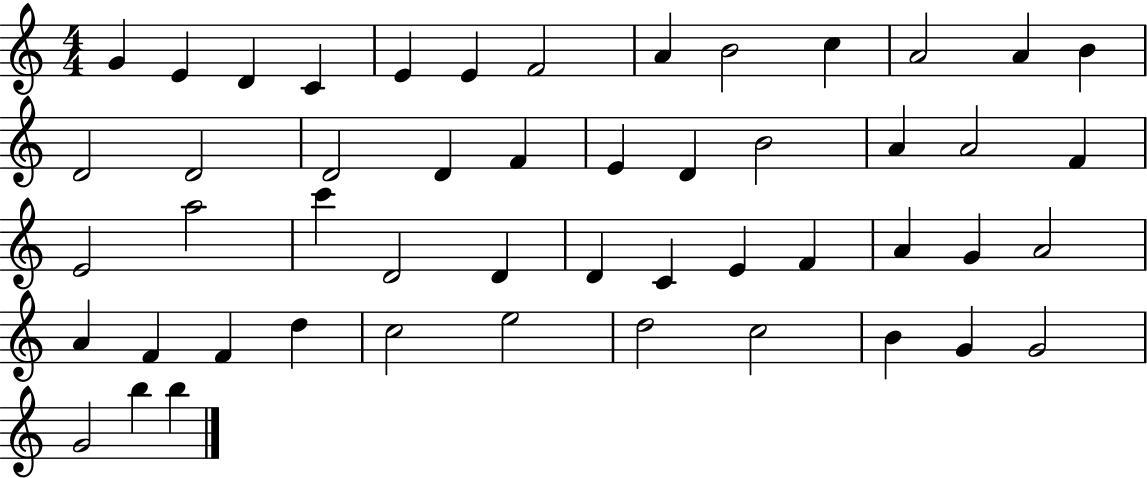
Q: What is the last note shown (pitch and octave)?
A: B5